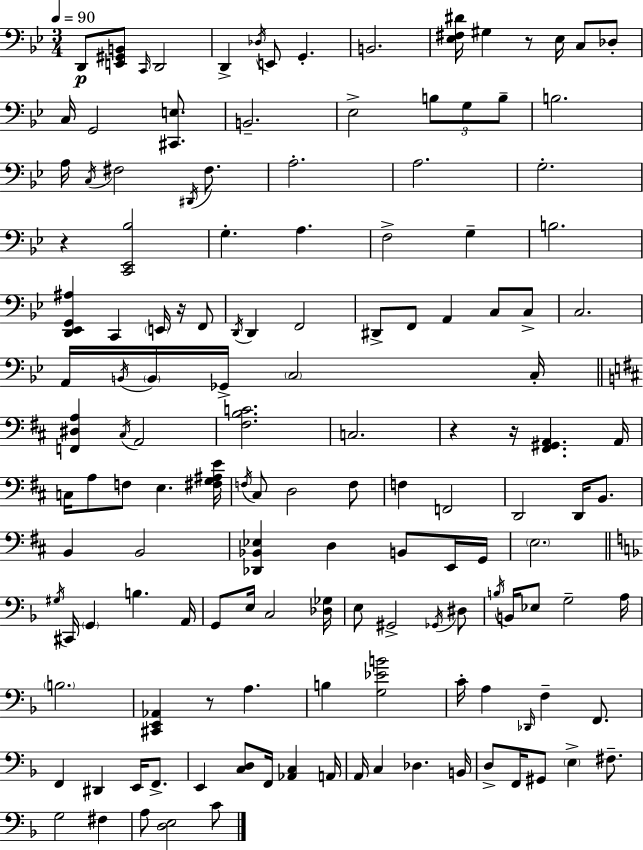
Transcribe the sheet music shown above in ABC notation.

X:1
T:
M:3/4
L:1/8
Q:1/4=90
K:Gm clef=bass
!p!D,, [=E,,^G,,=B,,] {C,,/2} D,,4 | !accent!D,,2 {/_D,/2} =E,, .G,,3 | =B,,6 | [E,^F,^D]/2 ^G,2 z E,/2 C, ._D, |
C,/2 G,,4 [^C,,=E,]3/2 | !tenuto!=B,,6 | !accent!E,4 (3=B, G, !tenuto!=B, | =B,6 |
A,/2 {/C,/2} ^F,4 {/^D,,/2} ^F,3/2 | .A,6 | A,6 | .G,6 |
z2 [C,,E,,B,]4 | .G,3 A,3 | !accent!F,4 !tenuto!G,2 | =B,6 |
[D,,E,,G,,^A,]2 C,,2 =E,,/2 z/2 F,, | {/D,,/2} D,,2 F,,4 | !accent!^D,, F,, A,,2 C, !accent!C, | C,6 |
A,,/2 {/=B,,/2} =B,,/2 !accent!_G,,/2 C,4 .C,/2 ||
K:D clef=bass
[=F,,^D,A,]2 {/C,/2} A,,4 | [F,B,=C]6 | =C,6 | z2 z/2 [F,,^G,,A,,]3 A,,/2 |
=C,/2 A, =F, E,3 [^F,G,^A,E]/2 | {/=F,/2} C, D,4 =F, | =F,2 =F,,4 | D,,4 D,,/2 B,,3/2 |
B,,2 B,,4 | [_D,,_B,,_E,]2 =D,2 =B,, =E,,/2 G,,/2 | E,6 ||
K:F clef=bass
{/^G,/2} ^C,,/2 =G,,2 =B,3 A,,/2 | G,, E,/2 C,4 [_D,_G,]/2 | E, !accent!^G,,4 {/_G,,/2} ^D, | {/=B,/2} =B,,/2 _E, !tenuto!G,4 A,/2 |
=B,6 | [^C,,E,,_A,,]2 z =A,3 | =B,2 [G,_E=B]4 | .C/2 A,2 {_D,,/2} !tenuto!F,2 F,,3/2 |
F,,2 ^D,,2 E,,/2 !accent!F,,3/2 | E,,2 [C,D,] F,,/2 [_A,,C,]2 =A,,/2 | A,,/2 C,2 _D,3 =B,,/2 | !accent!D, F,,/2 ^G,, !accent!E,2 !tenuto!^F,3/2 |
G,4 ^F,2 | A, [D,E,]4 C |]